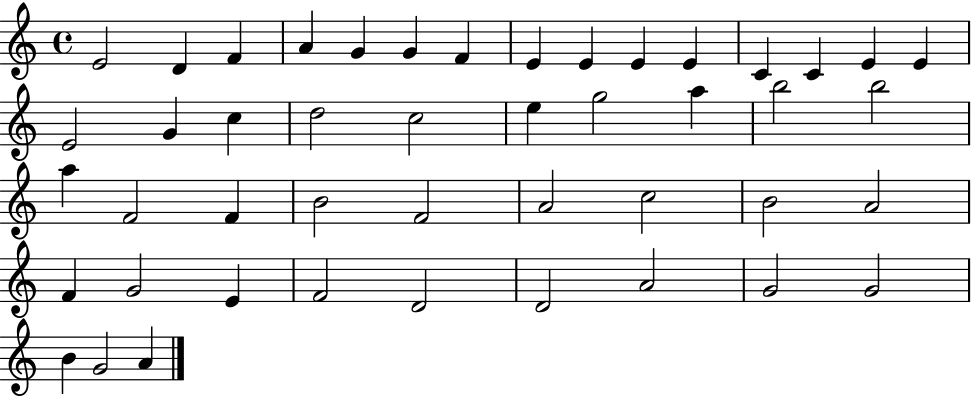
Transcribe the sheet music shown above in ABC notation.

X:1
T:
M:C
L:1/8
K:C
E4 D2 F2 | A2 G2 G2 F2 | E2 E2 E2 E2 | C2 C2 E2 E2 |
E4 G2 c2 | d4 c4 | e2 g4 a2 | b4 b4 |
a2 F4 F2 | B4 F4 | A4 c4 | B4 A4 |
F2 G4 E2 | F4 D4 | D4 A4 | G4 G4 |
B2 G4 A2 |]